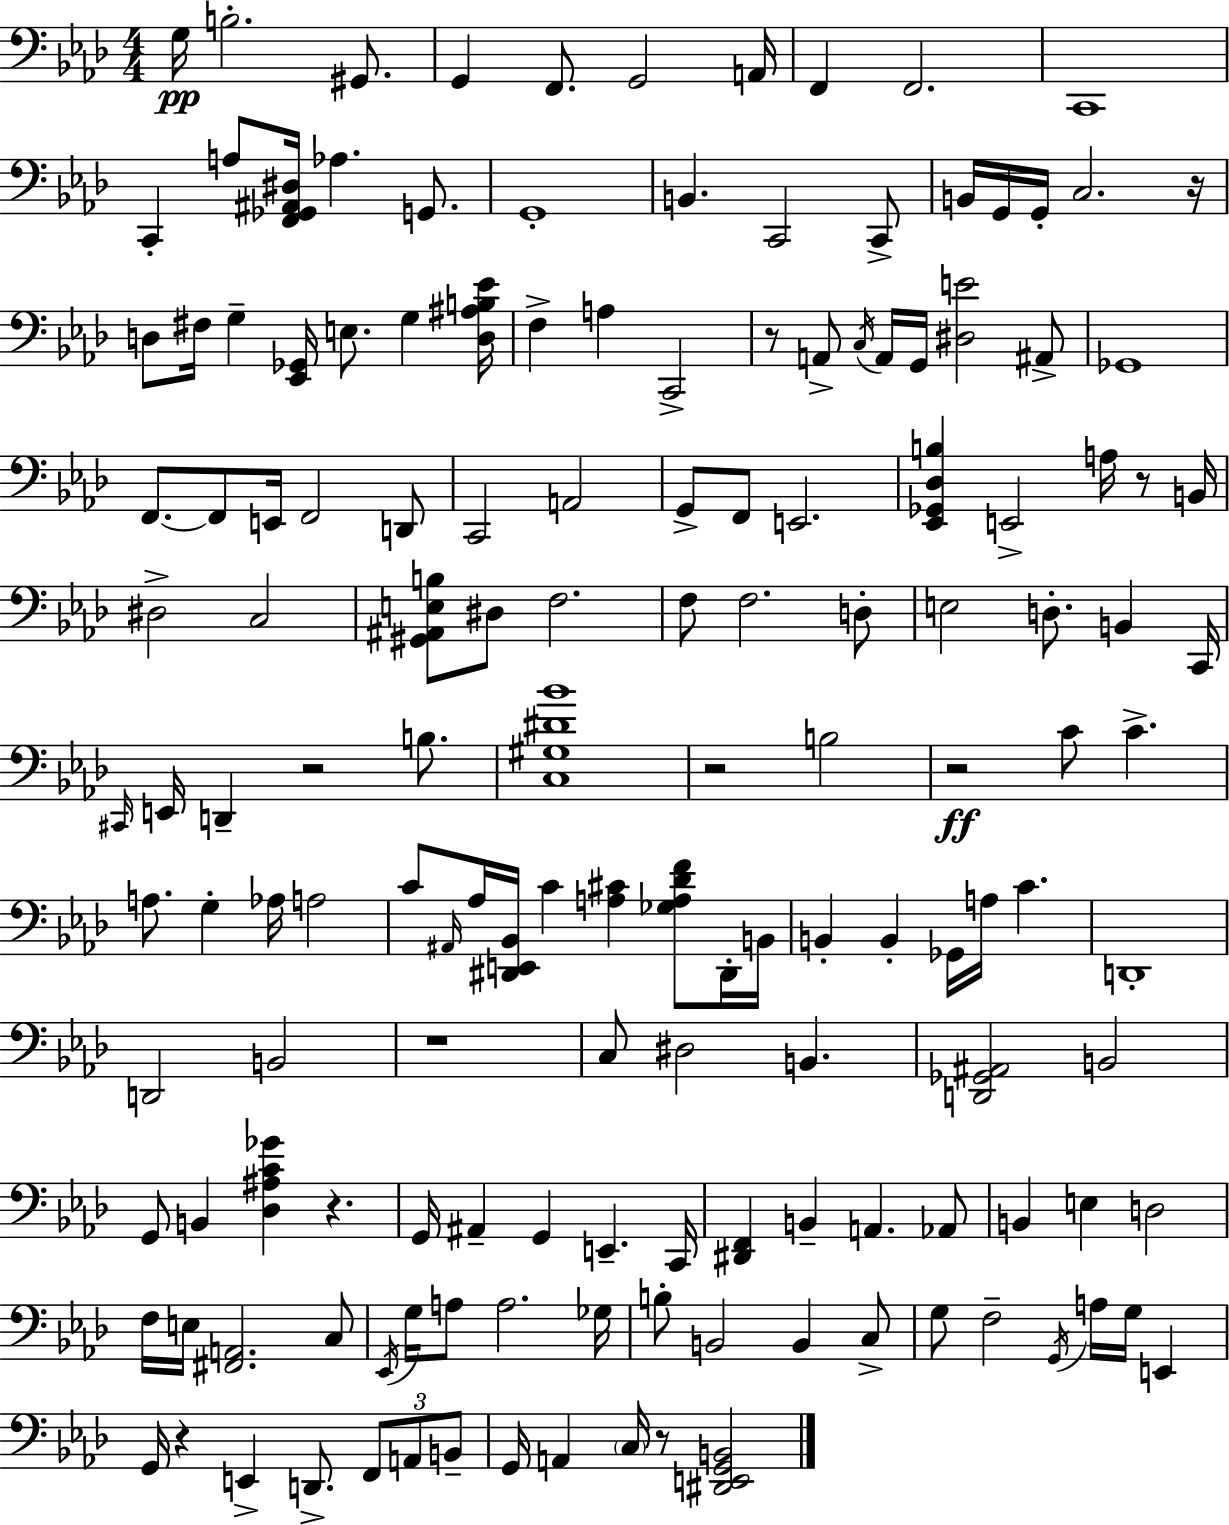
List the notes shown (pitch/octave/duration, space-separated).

G3/s B3/h. G#2/e. G2/q F2/e. G2/h A2/s F2/q F2/h. C2/w C2/q A3/e [F2,Gb2,A#2,D#3]/s Ab3/q. G2/e. G2/w B2/q. C2/h C2/e B2/s G2/s G2/s C3/h. R/s D3/e F#3/s G3/q [Eb2,Gb2]/s E3/e. G3/q [D3,A#3,B3,Eb4]/s F3/q A3/q C2/h R/e A2/e {C3/s} A2/s G2/s [D#3,E4]/h A#2/e Gb2/w F2/e. F2/e E2/s F2/h D2/e C2/h A2/h G2/e F2/e E2/h. [Eb2,Gb2,Db3,B3]/q E2/h A3/s R/e B2/s D#3/h C3/h [G#2,A#2,E3,B3]/e D#3/e F3/h. F3/e F3/h. D3/e E3/h D3/e. B2/q C2/s {C#2/s} E2/s D2/q R/h B3/e. [C3,G#3,D#4,Bb4]/w R/h B3/h R/h C4/e C4/q. A3/e. G3/q Ab3/s A3/h C4/e {A#2/s} Ab3/s [D#2,E2,Bb2]/s C4/q [A3,C#4]/q [Gb3,A3,Db4,F4]/e D#2/s B2/s B2/q B2/q Gb2/s A3/s C4/q. D2/w D2/h B2/h R/w C3/e D#3/h B2/q. [D2,Gb2,A#2]/h B2/h G2/e B2/q [Db3,A#3,C4,Gb4]/q R/q. G2/s A#2/q G2/q E2/q. C2/s [D#2,F2]/q B2/q A2/q. Ab2/e B2/q E3/q D3/h F3/s E3/s [F#2,A2]/h. C3/e {Eb2/s} G3/s A3/e A3/h. Gb3/s B3/e B2/h B2/q C3/e G3/e F3/h {G2/s} A3/s G3/s E2/q G2/s R/q E2/q D2/e. 3(F2/e A2/e B2/e) G2/s A2/q C3/s R/e [D#2,E2,G2,B2]/h